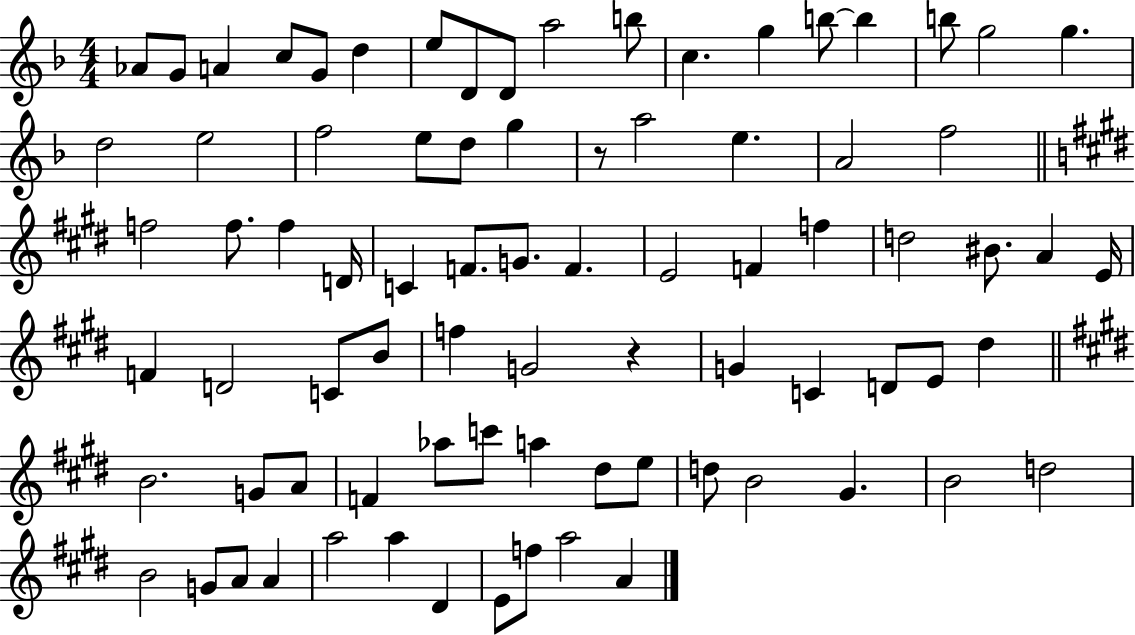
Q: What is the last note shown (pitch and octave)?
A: A4